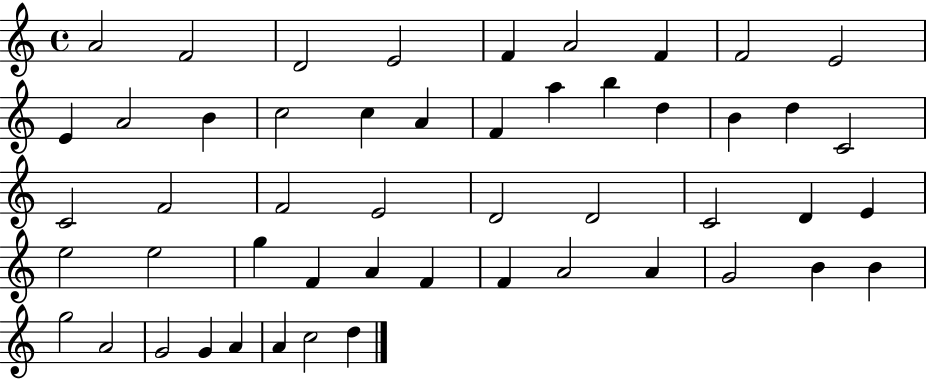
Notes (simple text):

A4/h F4/h D4/h E4/h F4/q A4/h F4/q F4/h E4/h E4/q A4/h B4/q C5/h C5/q A4/q F4/q A5/q B5/q D5/q B4/q D5/q C4/h C4/h F4/h F4/h E4/h D4/h D4/h C4/h D4/q E4/q E5/h E5/h G5/q F4/q A4/q F4/q F4/q A4/h A4/q G4/h B4/q B4/q G5/h A4/h G4/h G4/q A4/q A4/q C5/h D5/q